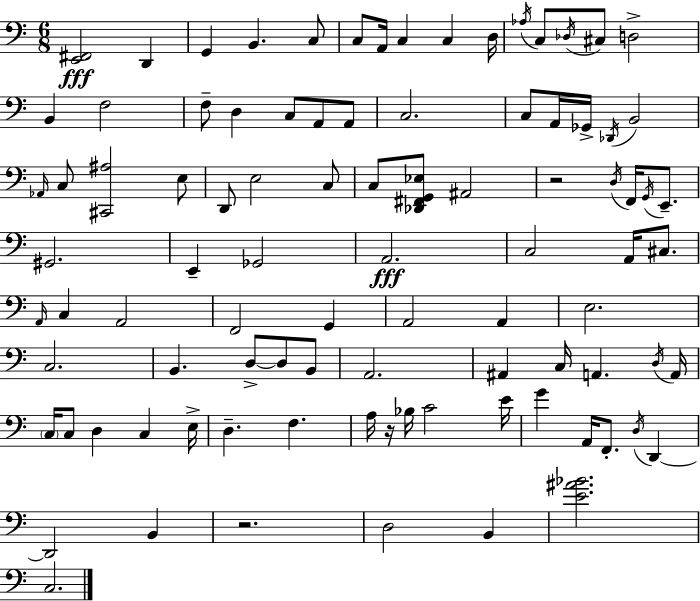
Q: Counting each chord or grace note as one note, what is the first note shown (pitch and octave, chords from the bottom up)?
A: [E2,F#2]